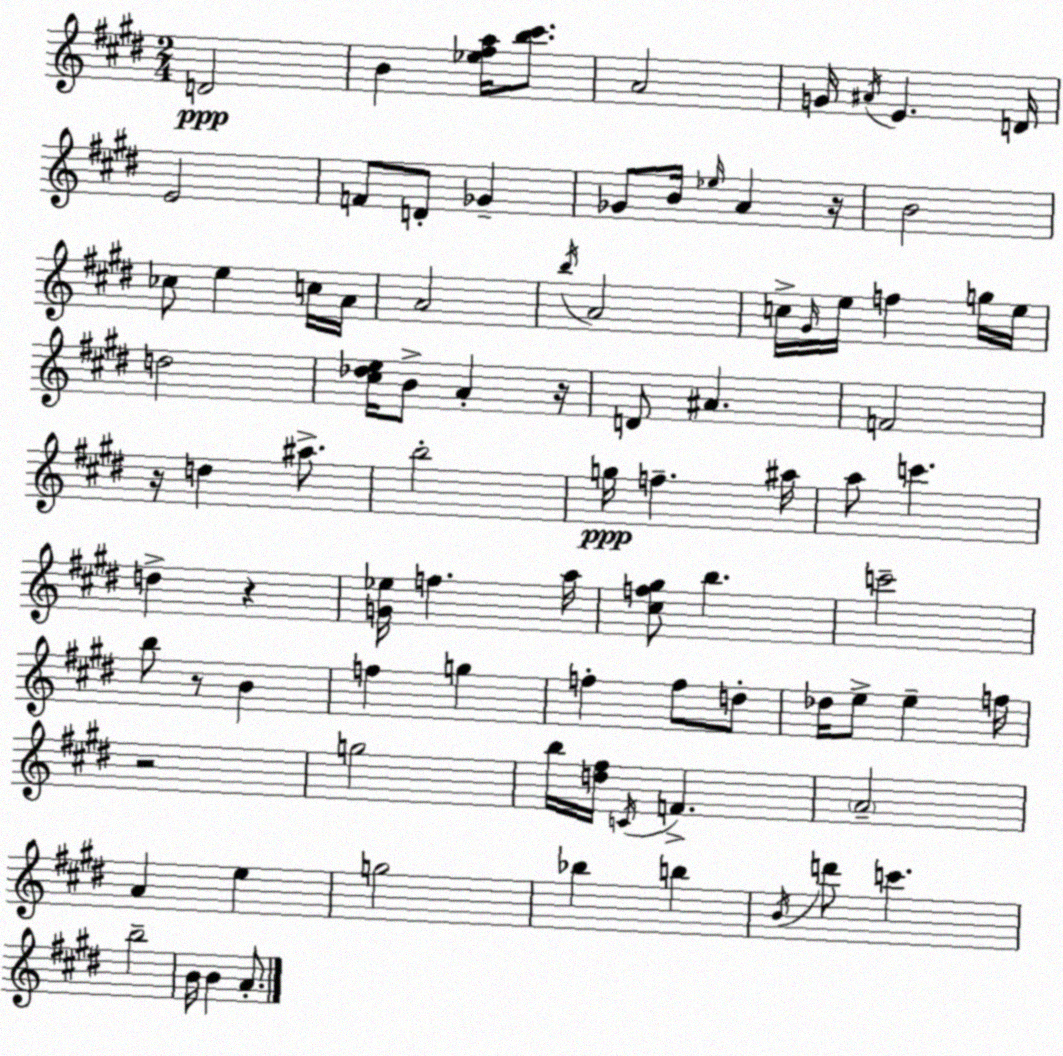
X:1
T:
M:2/4
L:1/8
K:E
!ppp!=D4 | B2 [_efa]/2 [bc']3/2 | A4 | =G/2 {/^A/2} E3 =D/2 |
E4 | =F .=D !tenuto!_G2 | _G B/2 {_e/2} A2 z/2 | B4 |
_c e2 =c/2 A/2 | A4 | {/b/2} A4 | !accent!=c/2 {G/2} e/2 =f2 =g/2 e/2 |
=d4 | [c_de]/2 !accent!B .A2 z/2 | =D ^A3 | =F4 |
z/2 =d2 !accent!^a3/2 | .b4 | !ppp!=g/2 !tenuto!=f3 ^a/2 | a =c'3 |
!accent!=d2 z2 | [=G_e]/2 =f3 a/2 | [c=fg] b3 | !tenuto!=c'4 |
b z B2 | =f2 =g2 | .=f2 =f .=d | _d/2 !accent!e !tenuto!e2 =f/2 |
z4 | =g4 | b/2 [=df]/2 {/=C/2} !accent!=F3 | !tenuto!A4 |
A2 e2 | =g4 | _b2 =b2 | {/B/2} =d' =c'3 |
!tenuto!b4 | B/2 B2 .A3/2 |]